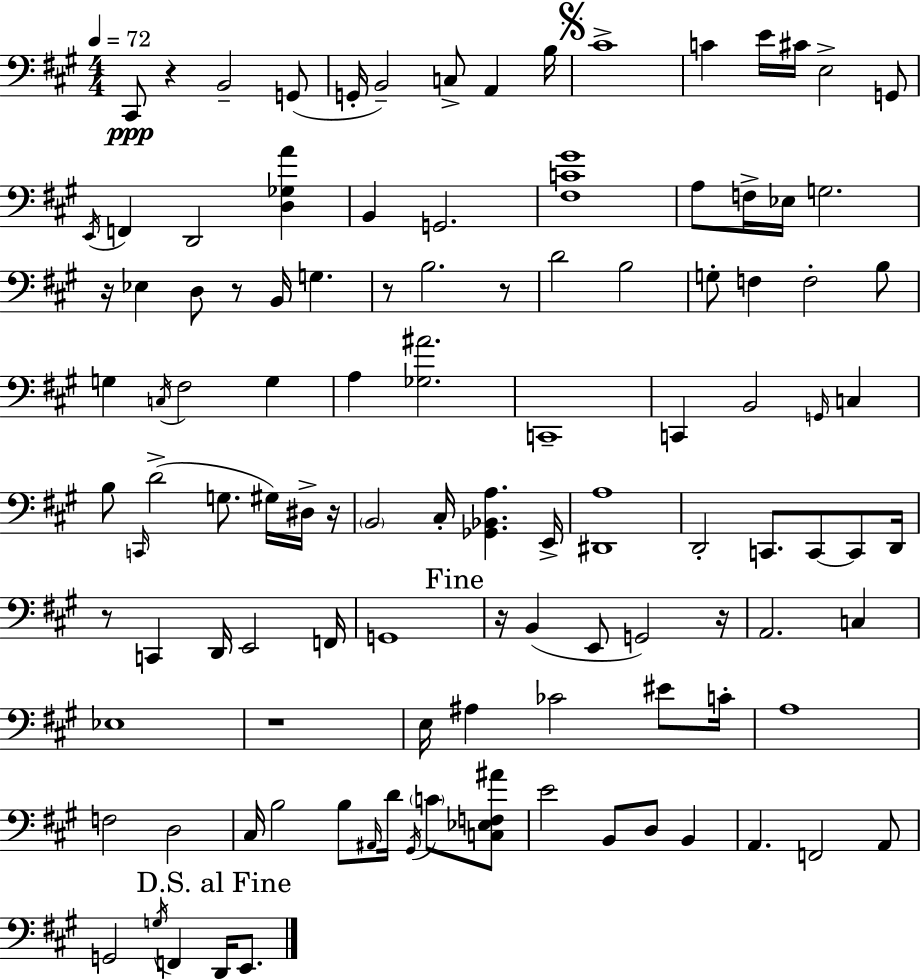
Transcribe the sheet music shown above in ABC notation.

X:1
T:
M:4/4
L:1/8
Q:1/4=72
K:A clef=bass
!ppp!C,, z2 !tenuto!B,,4 (=G,, | .=G,,/2 !tenuto!B,,4) !accent!=C, A,,2 B,/2 !segno!| !accent!C8 | =C2 E/2 ^C/2 !accent!E,4 =G,, |
{/E,,/2} =F,,2 D,,4 [D,_G,A]2 | B,,2 =G,,6 | [F,=CG]8 | A, !accent!=F,/2 _E,/2 =G,6 |
z/2 _E,2 D, z B,,/2 =G,3 | z B,6 z | D4 B,4 | .=G, =F,2 .=F,4 B, |
=G,2 {/=C,/2} F,4 =G,2 | A,2 [_G,^A]6 | !tenuto!=C,,8 | =C,,2 B,,4 {=G,,/2} =C,2 |
B, {=C,,/2} (!accent!D4 =G,3/2 ^G,/2) !accent!^D,/2 z/2 | B,,4 .C,/2 [_G,,_B,,A,]3 !accent!E,,/2 | [^D,,A,]8 | .D,,4 =C,,3/2 =C,,- =C,, D,,/2 |
z =C,,2 D,,/2 E,,4 =F,,/2 | =G,,8 "^Fine"| z/2 (B,,2 E,, =G,,4) z/2 | A,,6 =C,2 |
_E,8 | z8 | E,/2 ^A,2 _C4 ^E .=C/2 | A,8 |
=F,4 D,4 | C,/2 B,4 B, {^A,,/2} D/2 {/G,,/2} =C [=C,_E,=F,^A] | E4 B,, D, B,,2 | A,,3 =F,,4 A,, |
=G,,4 {/=G,/2} =F,,2 D,,/2 E,,3/2 "^D.S. al Fine"|]